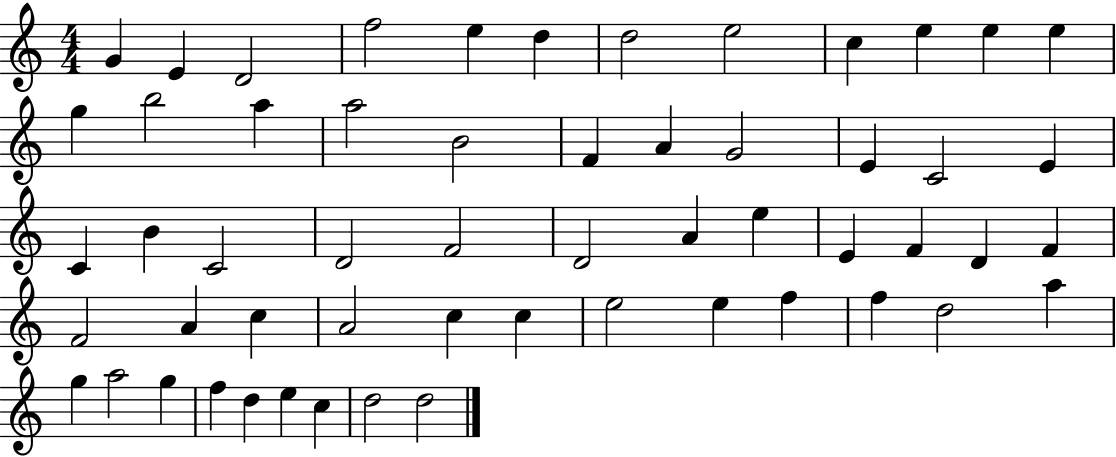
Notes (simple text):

G4/q E4/q D4/h F5/h E5/q D5/q D5/h E5/h C5/q E5/q E5/q E5/q G5/q B5/h A5/q A5/h B4/h F4/q A4/q G4/h E4/q C4/h E4/q C4/q B4/q C4/h D4/h F4/h D4/h A4/q E5/q E4/q F4/q D4/q F4/q F4/h A4/q C5/q A4/h C5/q C5/q E5/h E5/q F5/q F5/q D5/h A5/q G5/q A5/h G5/q F5/q D5/q E5/q C5/q D5/h D5/h